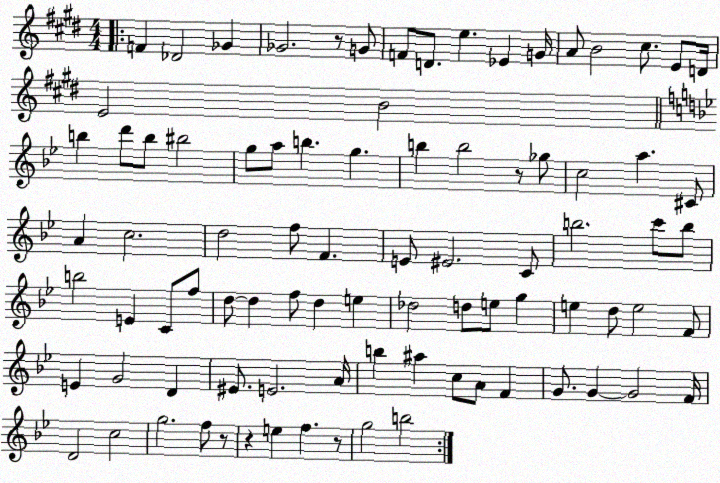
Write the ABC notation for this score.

X:1
T:
M:4/4
L:1/8
K:E
|: =F2 _D4 _G2 | _G6 z =G | =F =D3/2 e3 _E2 =G/2 | A B4 c3/2 E =D/2 |
E4 B4 ||
K:Gm
=b2 d' =b ^b4 | g a =b3 g3 | =b2 =b4 z _g | c4 a3 ^C |
A2 c6 | d4 f F3 | =E ^E6 C | =b6 c' =b |
=b4 =E2 C f | d- d2 f d2 =e2 | _d4 =d =e g2 | =e2 d =e4 F |
=E2 G4 D2 | ^E3/2 =E6 A/2 | =b2 ^a2 c =A F2 | G3/2 G2- G4 F/2 |
D4 c4 | g6 f z | z2 =e2 f3 z | g4 =b4 :|